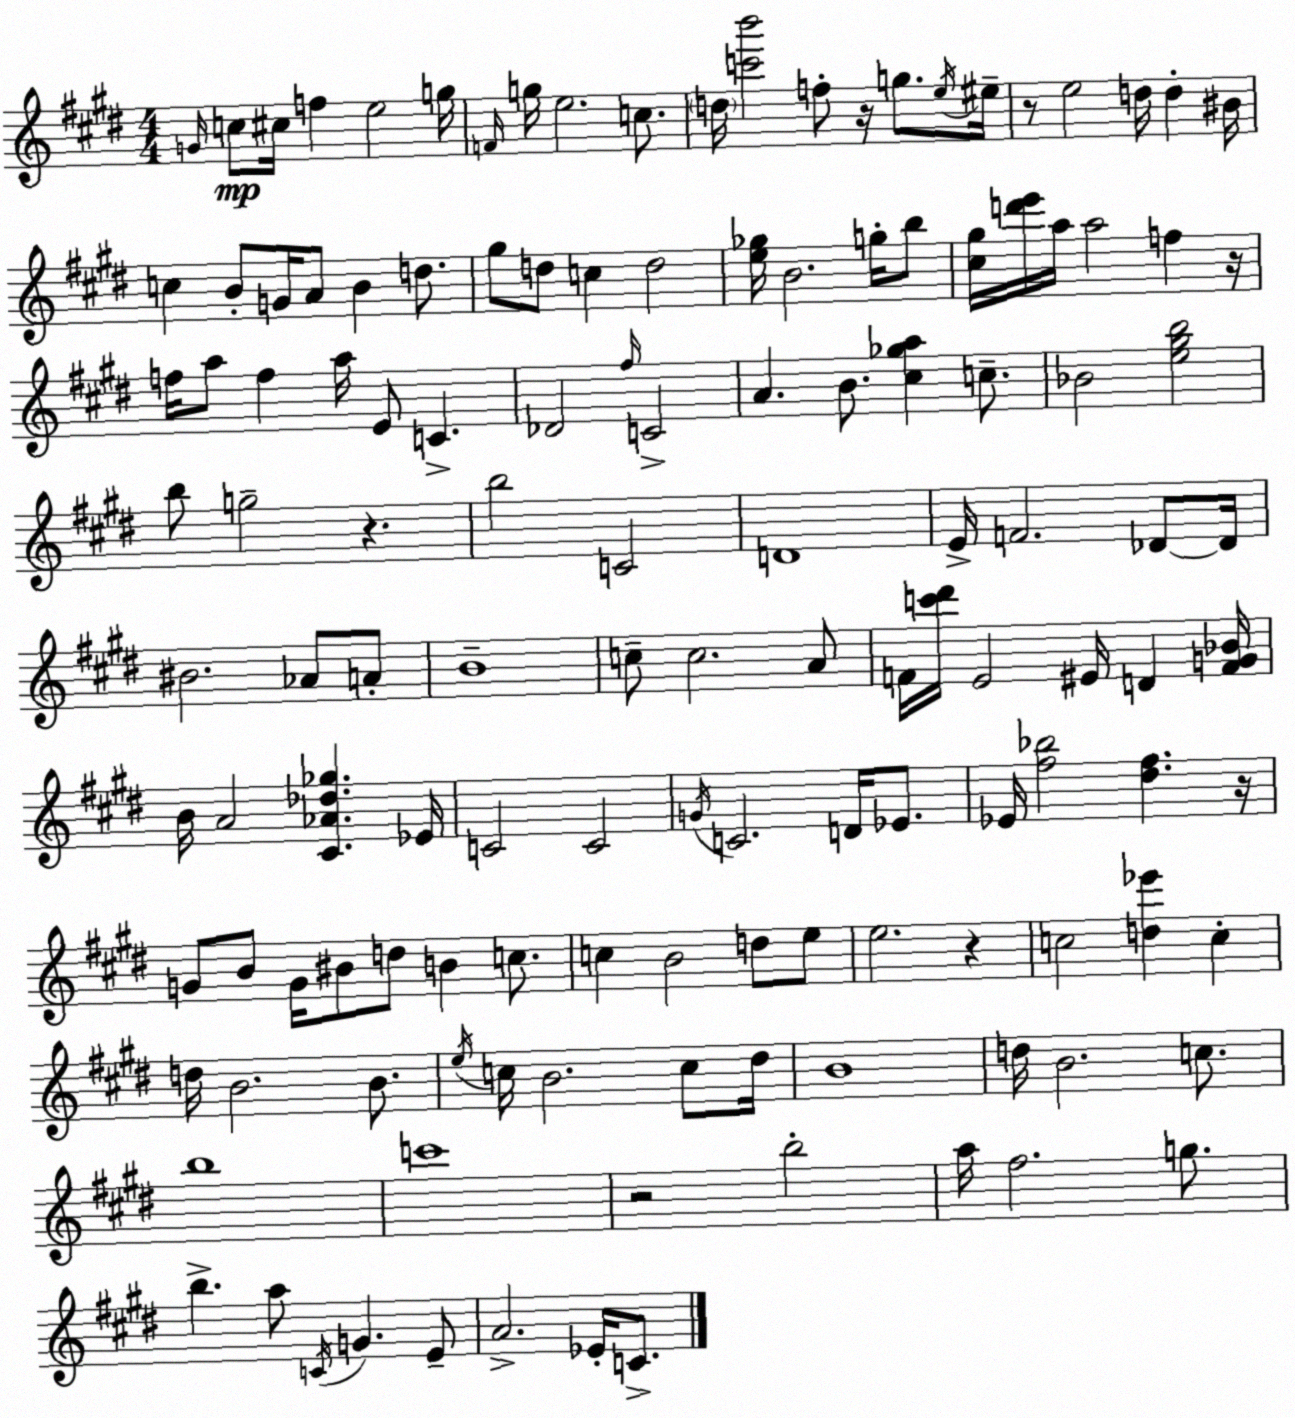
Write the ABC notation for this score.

X:1
T:
M:4/4
L:1/8
K:E
{=G/2} !mp!=c ^c/2 =f2 e4 =g/2 | {=F/2} =g/2 e6 =c3/2 | =d/2 [=c'b']4 .=f z/2 =g3/2 {/e/2} !tenuto!^e/2 | z e4 =d/2 .=d2 ^B/2 |
=c2 .B =G/2 A B2 =d3/2 | g =d =c2 =d4 | [e_g]/2 B6 .=g/2 b | [cg]/2 [=d'e']/2 a/2 a4 =f2 z/2 |
=f/2 a =f2 a/2 E !accent!=C3 | _D4 {f/2} !accent!=C4 | A3 B3/2 [c_ga]2 !tenuto!=c3/2 | _B4 [eg=b]4 |
b !tenuto!=g4 z3 | b4 =C4 | =D8 | !accent!E/2 =F6 _D- _D/2 |
^B6 _A .=A | !tenuto!B8 | !tenuto!=c =c6 A | =F/2 [=c'd']/2 E4 ^E/2 =D2 [=F=G_B]/2 |
B/2 A4 [C_A_d_g]3 _E/2 | =C4 =C4 | {/=G/2} =C6 =D/2 _E3/2 | _E/2 [f_b]4 [df]3 z/2 |
=G B =G/2 ^B =d =B2 =c3/2 | =c2 B4 =d e | e6 z2 | =c4 [=d_e']2 .=c2 |
=d/2 B6 B3/2 | {/e/2} =c/2 B6 =c d/2 | B8 | =d/2 B6 =c3/2 |
b8 | =c'8 | z4 .b4 | a/2 f6 =g3/2 |
!accent!b3 a {/=C/2} =G3 !tenuto!E | !accent!A6 ._E/2 !accent!=C3/2 |]